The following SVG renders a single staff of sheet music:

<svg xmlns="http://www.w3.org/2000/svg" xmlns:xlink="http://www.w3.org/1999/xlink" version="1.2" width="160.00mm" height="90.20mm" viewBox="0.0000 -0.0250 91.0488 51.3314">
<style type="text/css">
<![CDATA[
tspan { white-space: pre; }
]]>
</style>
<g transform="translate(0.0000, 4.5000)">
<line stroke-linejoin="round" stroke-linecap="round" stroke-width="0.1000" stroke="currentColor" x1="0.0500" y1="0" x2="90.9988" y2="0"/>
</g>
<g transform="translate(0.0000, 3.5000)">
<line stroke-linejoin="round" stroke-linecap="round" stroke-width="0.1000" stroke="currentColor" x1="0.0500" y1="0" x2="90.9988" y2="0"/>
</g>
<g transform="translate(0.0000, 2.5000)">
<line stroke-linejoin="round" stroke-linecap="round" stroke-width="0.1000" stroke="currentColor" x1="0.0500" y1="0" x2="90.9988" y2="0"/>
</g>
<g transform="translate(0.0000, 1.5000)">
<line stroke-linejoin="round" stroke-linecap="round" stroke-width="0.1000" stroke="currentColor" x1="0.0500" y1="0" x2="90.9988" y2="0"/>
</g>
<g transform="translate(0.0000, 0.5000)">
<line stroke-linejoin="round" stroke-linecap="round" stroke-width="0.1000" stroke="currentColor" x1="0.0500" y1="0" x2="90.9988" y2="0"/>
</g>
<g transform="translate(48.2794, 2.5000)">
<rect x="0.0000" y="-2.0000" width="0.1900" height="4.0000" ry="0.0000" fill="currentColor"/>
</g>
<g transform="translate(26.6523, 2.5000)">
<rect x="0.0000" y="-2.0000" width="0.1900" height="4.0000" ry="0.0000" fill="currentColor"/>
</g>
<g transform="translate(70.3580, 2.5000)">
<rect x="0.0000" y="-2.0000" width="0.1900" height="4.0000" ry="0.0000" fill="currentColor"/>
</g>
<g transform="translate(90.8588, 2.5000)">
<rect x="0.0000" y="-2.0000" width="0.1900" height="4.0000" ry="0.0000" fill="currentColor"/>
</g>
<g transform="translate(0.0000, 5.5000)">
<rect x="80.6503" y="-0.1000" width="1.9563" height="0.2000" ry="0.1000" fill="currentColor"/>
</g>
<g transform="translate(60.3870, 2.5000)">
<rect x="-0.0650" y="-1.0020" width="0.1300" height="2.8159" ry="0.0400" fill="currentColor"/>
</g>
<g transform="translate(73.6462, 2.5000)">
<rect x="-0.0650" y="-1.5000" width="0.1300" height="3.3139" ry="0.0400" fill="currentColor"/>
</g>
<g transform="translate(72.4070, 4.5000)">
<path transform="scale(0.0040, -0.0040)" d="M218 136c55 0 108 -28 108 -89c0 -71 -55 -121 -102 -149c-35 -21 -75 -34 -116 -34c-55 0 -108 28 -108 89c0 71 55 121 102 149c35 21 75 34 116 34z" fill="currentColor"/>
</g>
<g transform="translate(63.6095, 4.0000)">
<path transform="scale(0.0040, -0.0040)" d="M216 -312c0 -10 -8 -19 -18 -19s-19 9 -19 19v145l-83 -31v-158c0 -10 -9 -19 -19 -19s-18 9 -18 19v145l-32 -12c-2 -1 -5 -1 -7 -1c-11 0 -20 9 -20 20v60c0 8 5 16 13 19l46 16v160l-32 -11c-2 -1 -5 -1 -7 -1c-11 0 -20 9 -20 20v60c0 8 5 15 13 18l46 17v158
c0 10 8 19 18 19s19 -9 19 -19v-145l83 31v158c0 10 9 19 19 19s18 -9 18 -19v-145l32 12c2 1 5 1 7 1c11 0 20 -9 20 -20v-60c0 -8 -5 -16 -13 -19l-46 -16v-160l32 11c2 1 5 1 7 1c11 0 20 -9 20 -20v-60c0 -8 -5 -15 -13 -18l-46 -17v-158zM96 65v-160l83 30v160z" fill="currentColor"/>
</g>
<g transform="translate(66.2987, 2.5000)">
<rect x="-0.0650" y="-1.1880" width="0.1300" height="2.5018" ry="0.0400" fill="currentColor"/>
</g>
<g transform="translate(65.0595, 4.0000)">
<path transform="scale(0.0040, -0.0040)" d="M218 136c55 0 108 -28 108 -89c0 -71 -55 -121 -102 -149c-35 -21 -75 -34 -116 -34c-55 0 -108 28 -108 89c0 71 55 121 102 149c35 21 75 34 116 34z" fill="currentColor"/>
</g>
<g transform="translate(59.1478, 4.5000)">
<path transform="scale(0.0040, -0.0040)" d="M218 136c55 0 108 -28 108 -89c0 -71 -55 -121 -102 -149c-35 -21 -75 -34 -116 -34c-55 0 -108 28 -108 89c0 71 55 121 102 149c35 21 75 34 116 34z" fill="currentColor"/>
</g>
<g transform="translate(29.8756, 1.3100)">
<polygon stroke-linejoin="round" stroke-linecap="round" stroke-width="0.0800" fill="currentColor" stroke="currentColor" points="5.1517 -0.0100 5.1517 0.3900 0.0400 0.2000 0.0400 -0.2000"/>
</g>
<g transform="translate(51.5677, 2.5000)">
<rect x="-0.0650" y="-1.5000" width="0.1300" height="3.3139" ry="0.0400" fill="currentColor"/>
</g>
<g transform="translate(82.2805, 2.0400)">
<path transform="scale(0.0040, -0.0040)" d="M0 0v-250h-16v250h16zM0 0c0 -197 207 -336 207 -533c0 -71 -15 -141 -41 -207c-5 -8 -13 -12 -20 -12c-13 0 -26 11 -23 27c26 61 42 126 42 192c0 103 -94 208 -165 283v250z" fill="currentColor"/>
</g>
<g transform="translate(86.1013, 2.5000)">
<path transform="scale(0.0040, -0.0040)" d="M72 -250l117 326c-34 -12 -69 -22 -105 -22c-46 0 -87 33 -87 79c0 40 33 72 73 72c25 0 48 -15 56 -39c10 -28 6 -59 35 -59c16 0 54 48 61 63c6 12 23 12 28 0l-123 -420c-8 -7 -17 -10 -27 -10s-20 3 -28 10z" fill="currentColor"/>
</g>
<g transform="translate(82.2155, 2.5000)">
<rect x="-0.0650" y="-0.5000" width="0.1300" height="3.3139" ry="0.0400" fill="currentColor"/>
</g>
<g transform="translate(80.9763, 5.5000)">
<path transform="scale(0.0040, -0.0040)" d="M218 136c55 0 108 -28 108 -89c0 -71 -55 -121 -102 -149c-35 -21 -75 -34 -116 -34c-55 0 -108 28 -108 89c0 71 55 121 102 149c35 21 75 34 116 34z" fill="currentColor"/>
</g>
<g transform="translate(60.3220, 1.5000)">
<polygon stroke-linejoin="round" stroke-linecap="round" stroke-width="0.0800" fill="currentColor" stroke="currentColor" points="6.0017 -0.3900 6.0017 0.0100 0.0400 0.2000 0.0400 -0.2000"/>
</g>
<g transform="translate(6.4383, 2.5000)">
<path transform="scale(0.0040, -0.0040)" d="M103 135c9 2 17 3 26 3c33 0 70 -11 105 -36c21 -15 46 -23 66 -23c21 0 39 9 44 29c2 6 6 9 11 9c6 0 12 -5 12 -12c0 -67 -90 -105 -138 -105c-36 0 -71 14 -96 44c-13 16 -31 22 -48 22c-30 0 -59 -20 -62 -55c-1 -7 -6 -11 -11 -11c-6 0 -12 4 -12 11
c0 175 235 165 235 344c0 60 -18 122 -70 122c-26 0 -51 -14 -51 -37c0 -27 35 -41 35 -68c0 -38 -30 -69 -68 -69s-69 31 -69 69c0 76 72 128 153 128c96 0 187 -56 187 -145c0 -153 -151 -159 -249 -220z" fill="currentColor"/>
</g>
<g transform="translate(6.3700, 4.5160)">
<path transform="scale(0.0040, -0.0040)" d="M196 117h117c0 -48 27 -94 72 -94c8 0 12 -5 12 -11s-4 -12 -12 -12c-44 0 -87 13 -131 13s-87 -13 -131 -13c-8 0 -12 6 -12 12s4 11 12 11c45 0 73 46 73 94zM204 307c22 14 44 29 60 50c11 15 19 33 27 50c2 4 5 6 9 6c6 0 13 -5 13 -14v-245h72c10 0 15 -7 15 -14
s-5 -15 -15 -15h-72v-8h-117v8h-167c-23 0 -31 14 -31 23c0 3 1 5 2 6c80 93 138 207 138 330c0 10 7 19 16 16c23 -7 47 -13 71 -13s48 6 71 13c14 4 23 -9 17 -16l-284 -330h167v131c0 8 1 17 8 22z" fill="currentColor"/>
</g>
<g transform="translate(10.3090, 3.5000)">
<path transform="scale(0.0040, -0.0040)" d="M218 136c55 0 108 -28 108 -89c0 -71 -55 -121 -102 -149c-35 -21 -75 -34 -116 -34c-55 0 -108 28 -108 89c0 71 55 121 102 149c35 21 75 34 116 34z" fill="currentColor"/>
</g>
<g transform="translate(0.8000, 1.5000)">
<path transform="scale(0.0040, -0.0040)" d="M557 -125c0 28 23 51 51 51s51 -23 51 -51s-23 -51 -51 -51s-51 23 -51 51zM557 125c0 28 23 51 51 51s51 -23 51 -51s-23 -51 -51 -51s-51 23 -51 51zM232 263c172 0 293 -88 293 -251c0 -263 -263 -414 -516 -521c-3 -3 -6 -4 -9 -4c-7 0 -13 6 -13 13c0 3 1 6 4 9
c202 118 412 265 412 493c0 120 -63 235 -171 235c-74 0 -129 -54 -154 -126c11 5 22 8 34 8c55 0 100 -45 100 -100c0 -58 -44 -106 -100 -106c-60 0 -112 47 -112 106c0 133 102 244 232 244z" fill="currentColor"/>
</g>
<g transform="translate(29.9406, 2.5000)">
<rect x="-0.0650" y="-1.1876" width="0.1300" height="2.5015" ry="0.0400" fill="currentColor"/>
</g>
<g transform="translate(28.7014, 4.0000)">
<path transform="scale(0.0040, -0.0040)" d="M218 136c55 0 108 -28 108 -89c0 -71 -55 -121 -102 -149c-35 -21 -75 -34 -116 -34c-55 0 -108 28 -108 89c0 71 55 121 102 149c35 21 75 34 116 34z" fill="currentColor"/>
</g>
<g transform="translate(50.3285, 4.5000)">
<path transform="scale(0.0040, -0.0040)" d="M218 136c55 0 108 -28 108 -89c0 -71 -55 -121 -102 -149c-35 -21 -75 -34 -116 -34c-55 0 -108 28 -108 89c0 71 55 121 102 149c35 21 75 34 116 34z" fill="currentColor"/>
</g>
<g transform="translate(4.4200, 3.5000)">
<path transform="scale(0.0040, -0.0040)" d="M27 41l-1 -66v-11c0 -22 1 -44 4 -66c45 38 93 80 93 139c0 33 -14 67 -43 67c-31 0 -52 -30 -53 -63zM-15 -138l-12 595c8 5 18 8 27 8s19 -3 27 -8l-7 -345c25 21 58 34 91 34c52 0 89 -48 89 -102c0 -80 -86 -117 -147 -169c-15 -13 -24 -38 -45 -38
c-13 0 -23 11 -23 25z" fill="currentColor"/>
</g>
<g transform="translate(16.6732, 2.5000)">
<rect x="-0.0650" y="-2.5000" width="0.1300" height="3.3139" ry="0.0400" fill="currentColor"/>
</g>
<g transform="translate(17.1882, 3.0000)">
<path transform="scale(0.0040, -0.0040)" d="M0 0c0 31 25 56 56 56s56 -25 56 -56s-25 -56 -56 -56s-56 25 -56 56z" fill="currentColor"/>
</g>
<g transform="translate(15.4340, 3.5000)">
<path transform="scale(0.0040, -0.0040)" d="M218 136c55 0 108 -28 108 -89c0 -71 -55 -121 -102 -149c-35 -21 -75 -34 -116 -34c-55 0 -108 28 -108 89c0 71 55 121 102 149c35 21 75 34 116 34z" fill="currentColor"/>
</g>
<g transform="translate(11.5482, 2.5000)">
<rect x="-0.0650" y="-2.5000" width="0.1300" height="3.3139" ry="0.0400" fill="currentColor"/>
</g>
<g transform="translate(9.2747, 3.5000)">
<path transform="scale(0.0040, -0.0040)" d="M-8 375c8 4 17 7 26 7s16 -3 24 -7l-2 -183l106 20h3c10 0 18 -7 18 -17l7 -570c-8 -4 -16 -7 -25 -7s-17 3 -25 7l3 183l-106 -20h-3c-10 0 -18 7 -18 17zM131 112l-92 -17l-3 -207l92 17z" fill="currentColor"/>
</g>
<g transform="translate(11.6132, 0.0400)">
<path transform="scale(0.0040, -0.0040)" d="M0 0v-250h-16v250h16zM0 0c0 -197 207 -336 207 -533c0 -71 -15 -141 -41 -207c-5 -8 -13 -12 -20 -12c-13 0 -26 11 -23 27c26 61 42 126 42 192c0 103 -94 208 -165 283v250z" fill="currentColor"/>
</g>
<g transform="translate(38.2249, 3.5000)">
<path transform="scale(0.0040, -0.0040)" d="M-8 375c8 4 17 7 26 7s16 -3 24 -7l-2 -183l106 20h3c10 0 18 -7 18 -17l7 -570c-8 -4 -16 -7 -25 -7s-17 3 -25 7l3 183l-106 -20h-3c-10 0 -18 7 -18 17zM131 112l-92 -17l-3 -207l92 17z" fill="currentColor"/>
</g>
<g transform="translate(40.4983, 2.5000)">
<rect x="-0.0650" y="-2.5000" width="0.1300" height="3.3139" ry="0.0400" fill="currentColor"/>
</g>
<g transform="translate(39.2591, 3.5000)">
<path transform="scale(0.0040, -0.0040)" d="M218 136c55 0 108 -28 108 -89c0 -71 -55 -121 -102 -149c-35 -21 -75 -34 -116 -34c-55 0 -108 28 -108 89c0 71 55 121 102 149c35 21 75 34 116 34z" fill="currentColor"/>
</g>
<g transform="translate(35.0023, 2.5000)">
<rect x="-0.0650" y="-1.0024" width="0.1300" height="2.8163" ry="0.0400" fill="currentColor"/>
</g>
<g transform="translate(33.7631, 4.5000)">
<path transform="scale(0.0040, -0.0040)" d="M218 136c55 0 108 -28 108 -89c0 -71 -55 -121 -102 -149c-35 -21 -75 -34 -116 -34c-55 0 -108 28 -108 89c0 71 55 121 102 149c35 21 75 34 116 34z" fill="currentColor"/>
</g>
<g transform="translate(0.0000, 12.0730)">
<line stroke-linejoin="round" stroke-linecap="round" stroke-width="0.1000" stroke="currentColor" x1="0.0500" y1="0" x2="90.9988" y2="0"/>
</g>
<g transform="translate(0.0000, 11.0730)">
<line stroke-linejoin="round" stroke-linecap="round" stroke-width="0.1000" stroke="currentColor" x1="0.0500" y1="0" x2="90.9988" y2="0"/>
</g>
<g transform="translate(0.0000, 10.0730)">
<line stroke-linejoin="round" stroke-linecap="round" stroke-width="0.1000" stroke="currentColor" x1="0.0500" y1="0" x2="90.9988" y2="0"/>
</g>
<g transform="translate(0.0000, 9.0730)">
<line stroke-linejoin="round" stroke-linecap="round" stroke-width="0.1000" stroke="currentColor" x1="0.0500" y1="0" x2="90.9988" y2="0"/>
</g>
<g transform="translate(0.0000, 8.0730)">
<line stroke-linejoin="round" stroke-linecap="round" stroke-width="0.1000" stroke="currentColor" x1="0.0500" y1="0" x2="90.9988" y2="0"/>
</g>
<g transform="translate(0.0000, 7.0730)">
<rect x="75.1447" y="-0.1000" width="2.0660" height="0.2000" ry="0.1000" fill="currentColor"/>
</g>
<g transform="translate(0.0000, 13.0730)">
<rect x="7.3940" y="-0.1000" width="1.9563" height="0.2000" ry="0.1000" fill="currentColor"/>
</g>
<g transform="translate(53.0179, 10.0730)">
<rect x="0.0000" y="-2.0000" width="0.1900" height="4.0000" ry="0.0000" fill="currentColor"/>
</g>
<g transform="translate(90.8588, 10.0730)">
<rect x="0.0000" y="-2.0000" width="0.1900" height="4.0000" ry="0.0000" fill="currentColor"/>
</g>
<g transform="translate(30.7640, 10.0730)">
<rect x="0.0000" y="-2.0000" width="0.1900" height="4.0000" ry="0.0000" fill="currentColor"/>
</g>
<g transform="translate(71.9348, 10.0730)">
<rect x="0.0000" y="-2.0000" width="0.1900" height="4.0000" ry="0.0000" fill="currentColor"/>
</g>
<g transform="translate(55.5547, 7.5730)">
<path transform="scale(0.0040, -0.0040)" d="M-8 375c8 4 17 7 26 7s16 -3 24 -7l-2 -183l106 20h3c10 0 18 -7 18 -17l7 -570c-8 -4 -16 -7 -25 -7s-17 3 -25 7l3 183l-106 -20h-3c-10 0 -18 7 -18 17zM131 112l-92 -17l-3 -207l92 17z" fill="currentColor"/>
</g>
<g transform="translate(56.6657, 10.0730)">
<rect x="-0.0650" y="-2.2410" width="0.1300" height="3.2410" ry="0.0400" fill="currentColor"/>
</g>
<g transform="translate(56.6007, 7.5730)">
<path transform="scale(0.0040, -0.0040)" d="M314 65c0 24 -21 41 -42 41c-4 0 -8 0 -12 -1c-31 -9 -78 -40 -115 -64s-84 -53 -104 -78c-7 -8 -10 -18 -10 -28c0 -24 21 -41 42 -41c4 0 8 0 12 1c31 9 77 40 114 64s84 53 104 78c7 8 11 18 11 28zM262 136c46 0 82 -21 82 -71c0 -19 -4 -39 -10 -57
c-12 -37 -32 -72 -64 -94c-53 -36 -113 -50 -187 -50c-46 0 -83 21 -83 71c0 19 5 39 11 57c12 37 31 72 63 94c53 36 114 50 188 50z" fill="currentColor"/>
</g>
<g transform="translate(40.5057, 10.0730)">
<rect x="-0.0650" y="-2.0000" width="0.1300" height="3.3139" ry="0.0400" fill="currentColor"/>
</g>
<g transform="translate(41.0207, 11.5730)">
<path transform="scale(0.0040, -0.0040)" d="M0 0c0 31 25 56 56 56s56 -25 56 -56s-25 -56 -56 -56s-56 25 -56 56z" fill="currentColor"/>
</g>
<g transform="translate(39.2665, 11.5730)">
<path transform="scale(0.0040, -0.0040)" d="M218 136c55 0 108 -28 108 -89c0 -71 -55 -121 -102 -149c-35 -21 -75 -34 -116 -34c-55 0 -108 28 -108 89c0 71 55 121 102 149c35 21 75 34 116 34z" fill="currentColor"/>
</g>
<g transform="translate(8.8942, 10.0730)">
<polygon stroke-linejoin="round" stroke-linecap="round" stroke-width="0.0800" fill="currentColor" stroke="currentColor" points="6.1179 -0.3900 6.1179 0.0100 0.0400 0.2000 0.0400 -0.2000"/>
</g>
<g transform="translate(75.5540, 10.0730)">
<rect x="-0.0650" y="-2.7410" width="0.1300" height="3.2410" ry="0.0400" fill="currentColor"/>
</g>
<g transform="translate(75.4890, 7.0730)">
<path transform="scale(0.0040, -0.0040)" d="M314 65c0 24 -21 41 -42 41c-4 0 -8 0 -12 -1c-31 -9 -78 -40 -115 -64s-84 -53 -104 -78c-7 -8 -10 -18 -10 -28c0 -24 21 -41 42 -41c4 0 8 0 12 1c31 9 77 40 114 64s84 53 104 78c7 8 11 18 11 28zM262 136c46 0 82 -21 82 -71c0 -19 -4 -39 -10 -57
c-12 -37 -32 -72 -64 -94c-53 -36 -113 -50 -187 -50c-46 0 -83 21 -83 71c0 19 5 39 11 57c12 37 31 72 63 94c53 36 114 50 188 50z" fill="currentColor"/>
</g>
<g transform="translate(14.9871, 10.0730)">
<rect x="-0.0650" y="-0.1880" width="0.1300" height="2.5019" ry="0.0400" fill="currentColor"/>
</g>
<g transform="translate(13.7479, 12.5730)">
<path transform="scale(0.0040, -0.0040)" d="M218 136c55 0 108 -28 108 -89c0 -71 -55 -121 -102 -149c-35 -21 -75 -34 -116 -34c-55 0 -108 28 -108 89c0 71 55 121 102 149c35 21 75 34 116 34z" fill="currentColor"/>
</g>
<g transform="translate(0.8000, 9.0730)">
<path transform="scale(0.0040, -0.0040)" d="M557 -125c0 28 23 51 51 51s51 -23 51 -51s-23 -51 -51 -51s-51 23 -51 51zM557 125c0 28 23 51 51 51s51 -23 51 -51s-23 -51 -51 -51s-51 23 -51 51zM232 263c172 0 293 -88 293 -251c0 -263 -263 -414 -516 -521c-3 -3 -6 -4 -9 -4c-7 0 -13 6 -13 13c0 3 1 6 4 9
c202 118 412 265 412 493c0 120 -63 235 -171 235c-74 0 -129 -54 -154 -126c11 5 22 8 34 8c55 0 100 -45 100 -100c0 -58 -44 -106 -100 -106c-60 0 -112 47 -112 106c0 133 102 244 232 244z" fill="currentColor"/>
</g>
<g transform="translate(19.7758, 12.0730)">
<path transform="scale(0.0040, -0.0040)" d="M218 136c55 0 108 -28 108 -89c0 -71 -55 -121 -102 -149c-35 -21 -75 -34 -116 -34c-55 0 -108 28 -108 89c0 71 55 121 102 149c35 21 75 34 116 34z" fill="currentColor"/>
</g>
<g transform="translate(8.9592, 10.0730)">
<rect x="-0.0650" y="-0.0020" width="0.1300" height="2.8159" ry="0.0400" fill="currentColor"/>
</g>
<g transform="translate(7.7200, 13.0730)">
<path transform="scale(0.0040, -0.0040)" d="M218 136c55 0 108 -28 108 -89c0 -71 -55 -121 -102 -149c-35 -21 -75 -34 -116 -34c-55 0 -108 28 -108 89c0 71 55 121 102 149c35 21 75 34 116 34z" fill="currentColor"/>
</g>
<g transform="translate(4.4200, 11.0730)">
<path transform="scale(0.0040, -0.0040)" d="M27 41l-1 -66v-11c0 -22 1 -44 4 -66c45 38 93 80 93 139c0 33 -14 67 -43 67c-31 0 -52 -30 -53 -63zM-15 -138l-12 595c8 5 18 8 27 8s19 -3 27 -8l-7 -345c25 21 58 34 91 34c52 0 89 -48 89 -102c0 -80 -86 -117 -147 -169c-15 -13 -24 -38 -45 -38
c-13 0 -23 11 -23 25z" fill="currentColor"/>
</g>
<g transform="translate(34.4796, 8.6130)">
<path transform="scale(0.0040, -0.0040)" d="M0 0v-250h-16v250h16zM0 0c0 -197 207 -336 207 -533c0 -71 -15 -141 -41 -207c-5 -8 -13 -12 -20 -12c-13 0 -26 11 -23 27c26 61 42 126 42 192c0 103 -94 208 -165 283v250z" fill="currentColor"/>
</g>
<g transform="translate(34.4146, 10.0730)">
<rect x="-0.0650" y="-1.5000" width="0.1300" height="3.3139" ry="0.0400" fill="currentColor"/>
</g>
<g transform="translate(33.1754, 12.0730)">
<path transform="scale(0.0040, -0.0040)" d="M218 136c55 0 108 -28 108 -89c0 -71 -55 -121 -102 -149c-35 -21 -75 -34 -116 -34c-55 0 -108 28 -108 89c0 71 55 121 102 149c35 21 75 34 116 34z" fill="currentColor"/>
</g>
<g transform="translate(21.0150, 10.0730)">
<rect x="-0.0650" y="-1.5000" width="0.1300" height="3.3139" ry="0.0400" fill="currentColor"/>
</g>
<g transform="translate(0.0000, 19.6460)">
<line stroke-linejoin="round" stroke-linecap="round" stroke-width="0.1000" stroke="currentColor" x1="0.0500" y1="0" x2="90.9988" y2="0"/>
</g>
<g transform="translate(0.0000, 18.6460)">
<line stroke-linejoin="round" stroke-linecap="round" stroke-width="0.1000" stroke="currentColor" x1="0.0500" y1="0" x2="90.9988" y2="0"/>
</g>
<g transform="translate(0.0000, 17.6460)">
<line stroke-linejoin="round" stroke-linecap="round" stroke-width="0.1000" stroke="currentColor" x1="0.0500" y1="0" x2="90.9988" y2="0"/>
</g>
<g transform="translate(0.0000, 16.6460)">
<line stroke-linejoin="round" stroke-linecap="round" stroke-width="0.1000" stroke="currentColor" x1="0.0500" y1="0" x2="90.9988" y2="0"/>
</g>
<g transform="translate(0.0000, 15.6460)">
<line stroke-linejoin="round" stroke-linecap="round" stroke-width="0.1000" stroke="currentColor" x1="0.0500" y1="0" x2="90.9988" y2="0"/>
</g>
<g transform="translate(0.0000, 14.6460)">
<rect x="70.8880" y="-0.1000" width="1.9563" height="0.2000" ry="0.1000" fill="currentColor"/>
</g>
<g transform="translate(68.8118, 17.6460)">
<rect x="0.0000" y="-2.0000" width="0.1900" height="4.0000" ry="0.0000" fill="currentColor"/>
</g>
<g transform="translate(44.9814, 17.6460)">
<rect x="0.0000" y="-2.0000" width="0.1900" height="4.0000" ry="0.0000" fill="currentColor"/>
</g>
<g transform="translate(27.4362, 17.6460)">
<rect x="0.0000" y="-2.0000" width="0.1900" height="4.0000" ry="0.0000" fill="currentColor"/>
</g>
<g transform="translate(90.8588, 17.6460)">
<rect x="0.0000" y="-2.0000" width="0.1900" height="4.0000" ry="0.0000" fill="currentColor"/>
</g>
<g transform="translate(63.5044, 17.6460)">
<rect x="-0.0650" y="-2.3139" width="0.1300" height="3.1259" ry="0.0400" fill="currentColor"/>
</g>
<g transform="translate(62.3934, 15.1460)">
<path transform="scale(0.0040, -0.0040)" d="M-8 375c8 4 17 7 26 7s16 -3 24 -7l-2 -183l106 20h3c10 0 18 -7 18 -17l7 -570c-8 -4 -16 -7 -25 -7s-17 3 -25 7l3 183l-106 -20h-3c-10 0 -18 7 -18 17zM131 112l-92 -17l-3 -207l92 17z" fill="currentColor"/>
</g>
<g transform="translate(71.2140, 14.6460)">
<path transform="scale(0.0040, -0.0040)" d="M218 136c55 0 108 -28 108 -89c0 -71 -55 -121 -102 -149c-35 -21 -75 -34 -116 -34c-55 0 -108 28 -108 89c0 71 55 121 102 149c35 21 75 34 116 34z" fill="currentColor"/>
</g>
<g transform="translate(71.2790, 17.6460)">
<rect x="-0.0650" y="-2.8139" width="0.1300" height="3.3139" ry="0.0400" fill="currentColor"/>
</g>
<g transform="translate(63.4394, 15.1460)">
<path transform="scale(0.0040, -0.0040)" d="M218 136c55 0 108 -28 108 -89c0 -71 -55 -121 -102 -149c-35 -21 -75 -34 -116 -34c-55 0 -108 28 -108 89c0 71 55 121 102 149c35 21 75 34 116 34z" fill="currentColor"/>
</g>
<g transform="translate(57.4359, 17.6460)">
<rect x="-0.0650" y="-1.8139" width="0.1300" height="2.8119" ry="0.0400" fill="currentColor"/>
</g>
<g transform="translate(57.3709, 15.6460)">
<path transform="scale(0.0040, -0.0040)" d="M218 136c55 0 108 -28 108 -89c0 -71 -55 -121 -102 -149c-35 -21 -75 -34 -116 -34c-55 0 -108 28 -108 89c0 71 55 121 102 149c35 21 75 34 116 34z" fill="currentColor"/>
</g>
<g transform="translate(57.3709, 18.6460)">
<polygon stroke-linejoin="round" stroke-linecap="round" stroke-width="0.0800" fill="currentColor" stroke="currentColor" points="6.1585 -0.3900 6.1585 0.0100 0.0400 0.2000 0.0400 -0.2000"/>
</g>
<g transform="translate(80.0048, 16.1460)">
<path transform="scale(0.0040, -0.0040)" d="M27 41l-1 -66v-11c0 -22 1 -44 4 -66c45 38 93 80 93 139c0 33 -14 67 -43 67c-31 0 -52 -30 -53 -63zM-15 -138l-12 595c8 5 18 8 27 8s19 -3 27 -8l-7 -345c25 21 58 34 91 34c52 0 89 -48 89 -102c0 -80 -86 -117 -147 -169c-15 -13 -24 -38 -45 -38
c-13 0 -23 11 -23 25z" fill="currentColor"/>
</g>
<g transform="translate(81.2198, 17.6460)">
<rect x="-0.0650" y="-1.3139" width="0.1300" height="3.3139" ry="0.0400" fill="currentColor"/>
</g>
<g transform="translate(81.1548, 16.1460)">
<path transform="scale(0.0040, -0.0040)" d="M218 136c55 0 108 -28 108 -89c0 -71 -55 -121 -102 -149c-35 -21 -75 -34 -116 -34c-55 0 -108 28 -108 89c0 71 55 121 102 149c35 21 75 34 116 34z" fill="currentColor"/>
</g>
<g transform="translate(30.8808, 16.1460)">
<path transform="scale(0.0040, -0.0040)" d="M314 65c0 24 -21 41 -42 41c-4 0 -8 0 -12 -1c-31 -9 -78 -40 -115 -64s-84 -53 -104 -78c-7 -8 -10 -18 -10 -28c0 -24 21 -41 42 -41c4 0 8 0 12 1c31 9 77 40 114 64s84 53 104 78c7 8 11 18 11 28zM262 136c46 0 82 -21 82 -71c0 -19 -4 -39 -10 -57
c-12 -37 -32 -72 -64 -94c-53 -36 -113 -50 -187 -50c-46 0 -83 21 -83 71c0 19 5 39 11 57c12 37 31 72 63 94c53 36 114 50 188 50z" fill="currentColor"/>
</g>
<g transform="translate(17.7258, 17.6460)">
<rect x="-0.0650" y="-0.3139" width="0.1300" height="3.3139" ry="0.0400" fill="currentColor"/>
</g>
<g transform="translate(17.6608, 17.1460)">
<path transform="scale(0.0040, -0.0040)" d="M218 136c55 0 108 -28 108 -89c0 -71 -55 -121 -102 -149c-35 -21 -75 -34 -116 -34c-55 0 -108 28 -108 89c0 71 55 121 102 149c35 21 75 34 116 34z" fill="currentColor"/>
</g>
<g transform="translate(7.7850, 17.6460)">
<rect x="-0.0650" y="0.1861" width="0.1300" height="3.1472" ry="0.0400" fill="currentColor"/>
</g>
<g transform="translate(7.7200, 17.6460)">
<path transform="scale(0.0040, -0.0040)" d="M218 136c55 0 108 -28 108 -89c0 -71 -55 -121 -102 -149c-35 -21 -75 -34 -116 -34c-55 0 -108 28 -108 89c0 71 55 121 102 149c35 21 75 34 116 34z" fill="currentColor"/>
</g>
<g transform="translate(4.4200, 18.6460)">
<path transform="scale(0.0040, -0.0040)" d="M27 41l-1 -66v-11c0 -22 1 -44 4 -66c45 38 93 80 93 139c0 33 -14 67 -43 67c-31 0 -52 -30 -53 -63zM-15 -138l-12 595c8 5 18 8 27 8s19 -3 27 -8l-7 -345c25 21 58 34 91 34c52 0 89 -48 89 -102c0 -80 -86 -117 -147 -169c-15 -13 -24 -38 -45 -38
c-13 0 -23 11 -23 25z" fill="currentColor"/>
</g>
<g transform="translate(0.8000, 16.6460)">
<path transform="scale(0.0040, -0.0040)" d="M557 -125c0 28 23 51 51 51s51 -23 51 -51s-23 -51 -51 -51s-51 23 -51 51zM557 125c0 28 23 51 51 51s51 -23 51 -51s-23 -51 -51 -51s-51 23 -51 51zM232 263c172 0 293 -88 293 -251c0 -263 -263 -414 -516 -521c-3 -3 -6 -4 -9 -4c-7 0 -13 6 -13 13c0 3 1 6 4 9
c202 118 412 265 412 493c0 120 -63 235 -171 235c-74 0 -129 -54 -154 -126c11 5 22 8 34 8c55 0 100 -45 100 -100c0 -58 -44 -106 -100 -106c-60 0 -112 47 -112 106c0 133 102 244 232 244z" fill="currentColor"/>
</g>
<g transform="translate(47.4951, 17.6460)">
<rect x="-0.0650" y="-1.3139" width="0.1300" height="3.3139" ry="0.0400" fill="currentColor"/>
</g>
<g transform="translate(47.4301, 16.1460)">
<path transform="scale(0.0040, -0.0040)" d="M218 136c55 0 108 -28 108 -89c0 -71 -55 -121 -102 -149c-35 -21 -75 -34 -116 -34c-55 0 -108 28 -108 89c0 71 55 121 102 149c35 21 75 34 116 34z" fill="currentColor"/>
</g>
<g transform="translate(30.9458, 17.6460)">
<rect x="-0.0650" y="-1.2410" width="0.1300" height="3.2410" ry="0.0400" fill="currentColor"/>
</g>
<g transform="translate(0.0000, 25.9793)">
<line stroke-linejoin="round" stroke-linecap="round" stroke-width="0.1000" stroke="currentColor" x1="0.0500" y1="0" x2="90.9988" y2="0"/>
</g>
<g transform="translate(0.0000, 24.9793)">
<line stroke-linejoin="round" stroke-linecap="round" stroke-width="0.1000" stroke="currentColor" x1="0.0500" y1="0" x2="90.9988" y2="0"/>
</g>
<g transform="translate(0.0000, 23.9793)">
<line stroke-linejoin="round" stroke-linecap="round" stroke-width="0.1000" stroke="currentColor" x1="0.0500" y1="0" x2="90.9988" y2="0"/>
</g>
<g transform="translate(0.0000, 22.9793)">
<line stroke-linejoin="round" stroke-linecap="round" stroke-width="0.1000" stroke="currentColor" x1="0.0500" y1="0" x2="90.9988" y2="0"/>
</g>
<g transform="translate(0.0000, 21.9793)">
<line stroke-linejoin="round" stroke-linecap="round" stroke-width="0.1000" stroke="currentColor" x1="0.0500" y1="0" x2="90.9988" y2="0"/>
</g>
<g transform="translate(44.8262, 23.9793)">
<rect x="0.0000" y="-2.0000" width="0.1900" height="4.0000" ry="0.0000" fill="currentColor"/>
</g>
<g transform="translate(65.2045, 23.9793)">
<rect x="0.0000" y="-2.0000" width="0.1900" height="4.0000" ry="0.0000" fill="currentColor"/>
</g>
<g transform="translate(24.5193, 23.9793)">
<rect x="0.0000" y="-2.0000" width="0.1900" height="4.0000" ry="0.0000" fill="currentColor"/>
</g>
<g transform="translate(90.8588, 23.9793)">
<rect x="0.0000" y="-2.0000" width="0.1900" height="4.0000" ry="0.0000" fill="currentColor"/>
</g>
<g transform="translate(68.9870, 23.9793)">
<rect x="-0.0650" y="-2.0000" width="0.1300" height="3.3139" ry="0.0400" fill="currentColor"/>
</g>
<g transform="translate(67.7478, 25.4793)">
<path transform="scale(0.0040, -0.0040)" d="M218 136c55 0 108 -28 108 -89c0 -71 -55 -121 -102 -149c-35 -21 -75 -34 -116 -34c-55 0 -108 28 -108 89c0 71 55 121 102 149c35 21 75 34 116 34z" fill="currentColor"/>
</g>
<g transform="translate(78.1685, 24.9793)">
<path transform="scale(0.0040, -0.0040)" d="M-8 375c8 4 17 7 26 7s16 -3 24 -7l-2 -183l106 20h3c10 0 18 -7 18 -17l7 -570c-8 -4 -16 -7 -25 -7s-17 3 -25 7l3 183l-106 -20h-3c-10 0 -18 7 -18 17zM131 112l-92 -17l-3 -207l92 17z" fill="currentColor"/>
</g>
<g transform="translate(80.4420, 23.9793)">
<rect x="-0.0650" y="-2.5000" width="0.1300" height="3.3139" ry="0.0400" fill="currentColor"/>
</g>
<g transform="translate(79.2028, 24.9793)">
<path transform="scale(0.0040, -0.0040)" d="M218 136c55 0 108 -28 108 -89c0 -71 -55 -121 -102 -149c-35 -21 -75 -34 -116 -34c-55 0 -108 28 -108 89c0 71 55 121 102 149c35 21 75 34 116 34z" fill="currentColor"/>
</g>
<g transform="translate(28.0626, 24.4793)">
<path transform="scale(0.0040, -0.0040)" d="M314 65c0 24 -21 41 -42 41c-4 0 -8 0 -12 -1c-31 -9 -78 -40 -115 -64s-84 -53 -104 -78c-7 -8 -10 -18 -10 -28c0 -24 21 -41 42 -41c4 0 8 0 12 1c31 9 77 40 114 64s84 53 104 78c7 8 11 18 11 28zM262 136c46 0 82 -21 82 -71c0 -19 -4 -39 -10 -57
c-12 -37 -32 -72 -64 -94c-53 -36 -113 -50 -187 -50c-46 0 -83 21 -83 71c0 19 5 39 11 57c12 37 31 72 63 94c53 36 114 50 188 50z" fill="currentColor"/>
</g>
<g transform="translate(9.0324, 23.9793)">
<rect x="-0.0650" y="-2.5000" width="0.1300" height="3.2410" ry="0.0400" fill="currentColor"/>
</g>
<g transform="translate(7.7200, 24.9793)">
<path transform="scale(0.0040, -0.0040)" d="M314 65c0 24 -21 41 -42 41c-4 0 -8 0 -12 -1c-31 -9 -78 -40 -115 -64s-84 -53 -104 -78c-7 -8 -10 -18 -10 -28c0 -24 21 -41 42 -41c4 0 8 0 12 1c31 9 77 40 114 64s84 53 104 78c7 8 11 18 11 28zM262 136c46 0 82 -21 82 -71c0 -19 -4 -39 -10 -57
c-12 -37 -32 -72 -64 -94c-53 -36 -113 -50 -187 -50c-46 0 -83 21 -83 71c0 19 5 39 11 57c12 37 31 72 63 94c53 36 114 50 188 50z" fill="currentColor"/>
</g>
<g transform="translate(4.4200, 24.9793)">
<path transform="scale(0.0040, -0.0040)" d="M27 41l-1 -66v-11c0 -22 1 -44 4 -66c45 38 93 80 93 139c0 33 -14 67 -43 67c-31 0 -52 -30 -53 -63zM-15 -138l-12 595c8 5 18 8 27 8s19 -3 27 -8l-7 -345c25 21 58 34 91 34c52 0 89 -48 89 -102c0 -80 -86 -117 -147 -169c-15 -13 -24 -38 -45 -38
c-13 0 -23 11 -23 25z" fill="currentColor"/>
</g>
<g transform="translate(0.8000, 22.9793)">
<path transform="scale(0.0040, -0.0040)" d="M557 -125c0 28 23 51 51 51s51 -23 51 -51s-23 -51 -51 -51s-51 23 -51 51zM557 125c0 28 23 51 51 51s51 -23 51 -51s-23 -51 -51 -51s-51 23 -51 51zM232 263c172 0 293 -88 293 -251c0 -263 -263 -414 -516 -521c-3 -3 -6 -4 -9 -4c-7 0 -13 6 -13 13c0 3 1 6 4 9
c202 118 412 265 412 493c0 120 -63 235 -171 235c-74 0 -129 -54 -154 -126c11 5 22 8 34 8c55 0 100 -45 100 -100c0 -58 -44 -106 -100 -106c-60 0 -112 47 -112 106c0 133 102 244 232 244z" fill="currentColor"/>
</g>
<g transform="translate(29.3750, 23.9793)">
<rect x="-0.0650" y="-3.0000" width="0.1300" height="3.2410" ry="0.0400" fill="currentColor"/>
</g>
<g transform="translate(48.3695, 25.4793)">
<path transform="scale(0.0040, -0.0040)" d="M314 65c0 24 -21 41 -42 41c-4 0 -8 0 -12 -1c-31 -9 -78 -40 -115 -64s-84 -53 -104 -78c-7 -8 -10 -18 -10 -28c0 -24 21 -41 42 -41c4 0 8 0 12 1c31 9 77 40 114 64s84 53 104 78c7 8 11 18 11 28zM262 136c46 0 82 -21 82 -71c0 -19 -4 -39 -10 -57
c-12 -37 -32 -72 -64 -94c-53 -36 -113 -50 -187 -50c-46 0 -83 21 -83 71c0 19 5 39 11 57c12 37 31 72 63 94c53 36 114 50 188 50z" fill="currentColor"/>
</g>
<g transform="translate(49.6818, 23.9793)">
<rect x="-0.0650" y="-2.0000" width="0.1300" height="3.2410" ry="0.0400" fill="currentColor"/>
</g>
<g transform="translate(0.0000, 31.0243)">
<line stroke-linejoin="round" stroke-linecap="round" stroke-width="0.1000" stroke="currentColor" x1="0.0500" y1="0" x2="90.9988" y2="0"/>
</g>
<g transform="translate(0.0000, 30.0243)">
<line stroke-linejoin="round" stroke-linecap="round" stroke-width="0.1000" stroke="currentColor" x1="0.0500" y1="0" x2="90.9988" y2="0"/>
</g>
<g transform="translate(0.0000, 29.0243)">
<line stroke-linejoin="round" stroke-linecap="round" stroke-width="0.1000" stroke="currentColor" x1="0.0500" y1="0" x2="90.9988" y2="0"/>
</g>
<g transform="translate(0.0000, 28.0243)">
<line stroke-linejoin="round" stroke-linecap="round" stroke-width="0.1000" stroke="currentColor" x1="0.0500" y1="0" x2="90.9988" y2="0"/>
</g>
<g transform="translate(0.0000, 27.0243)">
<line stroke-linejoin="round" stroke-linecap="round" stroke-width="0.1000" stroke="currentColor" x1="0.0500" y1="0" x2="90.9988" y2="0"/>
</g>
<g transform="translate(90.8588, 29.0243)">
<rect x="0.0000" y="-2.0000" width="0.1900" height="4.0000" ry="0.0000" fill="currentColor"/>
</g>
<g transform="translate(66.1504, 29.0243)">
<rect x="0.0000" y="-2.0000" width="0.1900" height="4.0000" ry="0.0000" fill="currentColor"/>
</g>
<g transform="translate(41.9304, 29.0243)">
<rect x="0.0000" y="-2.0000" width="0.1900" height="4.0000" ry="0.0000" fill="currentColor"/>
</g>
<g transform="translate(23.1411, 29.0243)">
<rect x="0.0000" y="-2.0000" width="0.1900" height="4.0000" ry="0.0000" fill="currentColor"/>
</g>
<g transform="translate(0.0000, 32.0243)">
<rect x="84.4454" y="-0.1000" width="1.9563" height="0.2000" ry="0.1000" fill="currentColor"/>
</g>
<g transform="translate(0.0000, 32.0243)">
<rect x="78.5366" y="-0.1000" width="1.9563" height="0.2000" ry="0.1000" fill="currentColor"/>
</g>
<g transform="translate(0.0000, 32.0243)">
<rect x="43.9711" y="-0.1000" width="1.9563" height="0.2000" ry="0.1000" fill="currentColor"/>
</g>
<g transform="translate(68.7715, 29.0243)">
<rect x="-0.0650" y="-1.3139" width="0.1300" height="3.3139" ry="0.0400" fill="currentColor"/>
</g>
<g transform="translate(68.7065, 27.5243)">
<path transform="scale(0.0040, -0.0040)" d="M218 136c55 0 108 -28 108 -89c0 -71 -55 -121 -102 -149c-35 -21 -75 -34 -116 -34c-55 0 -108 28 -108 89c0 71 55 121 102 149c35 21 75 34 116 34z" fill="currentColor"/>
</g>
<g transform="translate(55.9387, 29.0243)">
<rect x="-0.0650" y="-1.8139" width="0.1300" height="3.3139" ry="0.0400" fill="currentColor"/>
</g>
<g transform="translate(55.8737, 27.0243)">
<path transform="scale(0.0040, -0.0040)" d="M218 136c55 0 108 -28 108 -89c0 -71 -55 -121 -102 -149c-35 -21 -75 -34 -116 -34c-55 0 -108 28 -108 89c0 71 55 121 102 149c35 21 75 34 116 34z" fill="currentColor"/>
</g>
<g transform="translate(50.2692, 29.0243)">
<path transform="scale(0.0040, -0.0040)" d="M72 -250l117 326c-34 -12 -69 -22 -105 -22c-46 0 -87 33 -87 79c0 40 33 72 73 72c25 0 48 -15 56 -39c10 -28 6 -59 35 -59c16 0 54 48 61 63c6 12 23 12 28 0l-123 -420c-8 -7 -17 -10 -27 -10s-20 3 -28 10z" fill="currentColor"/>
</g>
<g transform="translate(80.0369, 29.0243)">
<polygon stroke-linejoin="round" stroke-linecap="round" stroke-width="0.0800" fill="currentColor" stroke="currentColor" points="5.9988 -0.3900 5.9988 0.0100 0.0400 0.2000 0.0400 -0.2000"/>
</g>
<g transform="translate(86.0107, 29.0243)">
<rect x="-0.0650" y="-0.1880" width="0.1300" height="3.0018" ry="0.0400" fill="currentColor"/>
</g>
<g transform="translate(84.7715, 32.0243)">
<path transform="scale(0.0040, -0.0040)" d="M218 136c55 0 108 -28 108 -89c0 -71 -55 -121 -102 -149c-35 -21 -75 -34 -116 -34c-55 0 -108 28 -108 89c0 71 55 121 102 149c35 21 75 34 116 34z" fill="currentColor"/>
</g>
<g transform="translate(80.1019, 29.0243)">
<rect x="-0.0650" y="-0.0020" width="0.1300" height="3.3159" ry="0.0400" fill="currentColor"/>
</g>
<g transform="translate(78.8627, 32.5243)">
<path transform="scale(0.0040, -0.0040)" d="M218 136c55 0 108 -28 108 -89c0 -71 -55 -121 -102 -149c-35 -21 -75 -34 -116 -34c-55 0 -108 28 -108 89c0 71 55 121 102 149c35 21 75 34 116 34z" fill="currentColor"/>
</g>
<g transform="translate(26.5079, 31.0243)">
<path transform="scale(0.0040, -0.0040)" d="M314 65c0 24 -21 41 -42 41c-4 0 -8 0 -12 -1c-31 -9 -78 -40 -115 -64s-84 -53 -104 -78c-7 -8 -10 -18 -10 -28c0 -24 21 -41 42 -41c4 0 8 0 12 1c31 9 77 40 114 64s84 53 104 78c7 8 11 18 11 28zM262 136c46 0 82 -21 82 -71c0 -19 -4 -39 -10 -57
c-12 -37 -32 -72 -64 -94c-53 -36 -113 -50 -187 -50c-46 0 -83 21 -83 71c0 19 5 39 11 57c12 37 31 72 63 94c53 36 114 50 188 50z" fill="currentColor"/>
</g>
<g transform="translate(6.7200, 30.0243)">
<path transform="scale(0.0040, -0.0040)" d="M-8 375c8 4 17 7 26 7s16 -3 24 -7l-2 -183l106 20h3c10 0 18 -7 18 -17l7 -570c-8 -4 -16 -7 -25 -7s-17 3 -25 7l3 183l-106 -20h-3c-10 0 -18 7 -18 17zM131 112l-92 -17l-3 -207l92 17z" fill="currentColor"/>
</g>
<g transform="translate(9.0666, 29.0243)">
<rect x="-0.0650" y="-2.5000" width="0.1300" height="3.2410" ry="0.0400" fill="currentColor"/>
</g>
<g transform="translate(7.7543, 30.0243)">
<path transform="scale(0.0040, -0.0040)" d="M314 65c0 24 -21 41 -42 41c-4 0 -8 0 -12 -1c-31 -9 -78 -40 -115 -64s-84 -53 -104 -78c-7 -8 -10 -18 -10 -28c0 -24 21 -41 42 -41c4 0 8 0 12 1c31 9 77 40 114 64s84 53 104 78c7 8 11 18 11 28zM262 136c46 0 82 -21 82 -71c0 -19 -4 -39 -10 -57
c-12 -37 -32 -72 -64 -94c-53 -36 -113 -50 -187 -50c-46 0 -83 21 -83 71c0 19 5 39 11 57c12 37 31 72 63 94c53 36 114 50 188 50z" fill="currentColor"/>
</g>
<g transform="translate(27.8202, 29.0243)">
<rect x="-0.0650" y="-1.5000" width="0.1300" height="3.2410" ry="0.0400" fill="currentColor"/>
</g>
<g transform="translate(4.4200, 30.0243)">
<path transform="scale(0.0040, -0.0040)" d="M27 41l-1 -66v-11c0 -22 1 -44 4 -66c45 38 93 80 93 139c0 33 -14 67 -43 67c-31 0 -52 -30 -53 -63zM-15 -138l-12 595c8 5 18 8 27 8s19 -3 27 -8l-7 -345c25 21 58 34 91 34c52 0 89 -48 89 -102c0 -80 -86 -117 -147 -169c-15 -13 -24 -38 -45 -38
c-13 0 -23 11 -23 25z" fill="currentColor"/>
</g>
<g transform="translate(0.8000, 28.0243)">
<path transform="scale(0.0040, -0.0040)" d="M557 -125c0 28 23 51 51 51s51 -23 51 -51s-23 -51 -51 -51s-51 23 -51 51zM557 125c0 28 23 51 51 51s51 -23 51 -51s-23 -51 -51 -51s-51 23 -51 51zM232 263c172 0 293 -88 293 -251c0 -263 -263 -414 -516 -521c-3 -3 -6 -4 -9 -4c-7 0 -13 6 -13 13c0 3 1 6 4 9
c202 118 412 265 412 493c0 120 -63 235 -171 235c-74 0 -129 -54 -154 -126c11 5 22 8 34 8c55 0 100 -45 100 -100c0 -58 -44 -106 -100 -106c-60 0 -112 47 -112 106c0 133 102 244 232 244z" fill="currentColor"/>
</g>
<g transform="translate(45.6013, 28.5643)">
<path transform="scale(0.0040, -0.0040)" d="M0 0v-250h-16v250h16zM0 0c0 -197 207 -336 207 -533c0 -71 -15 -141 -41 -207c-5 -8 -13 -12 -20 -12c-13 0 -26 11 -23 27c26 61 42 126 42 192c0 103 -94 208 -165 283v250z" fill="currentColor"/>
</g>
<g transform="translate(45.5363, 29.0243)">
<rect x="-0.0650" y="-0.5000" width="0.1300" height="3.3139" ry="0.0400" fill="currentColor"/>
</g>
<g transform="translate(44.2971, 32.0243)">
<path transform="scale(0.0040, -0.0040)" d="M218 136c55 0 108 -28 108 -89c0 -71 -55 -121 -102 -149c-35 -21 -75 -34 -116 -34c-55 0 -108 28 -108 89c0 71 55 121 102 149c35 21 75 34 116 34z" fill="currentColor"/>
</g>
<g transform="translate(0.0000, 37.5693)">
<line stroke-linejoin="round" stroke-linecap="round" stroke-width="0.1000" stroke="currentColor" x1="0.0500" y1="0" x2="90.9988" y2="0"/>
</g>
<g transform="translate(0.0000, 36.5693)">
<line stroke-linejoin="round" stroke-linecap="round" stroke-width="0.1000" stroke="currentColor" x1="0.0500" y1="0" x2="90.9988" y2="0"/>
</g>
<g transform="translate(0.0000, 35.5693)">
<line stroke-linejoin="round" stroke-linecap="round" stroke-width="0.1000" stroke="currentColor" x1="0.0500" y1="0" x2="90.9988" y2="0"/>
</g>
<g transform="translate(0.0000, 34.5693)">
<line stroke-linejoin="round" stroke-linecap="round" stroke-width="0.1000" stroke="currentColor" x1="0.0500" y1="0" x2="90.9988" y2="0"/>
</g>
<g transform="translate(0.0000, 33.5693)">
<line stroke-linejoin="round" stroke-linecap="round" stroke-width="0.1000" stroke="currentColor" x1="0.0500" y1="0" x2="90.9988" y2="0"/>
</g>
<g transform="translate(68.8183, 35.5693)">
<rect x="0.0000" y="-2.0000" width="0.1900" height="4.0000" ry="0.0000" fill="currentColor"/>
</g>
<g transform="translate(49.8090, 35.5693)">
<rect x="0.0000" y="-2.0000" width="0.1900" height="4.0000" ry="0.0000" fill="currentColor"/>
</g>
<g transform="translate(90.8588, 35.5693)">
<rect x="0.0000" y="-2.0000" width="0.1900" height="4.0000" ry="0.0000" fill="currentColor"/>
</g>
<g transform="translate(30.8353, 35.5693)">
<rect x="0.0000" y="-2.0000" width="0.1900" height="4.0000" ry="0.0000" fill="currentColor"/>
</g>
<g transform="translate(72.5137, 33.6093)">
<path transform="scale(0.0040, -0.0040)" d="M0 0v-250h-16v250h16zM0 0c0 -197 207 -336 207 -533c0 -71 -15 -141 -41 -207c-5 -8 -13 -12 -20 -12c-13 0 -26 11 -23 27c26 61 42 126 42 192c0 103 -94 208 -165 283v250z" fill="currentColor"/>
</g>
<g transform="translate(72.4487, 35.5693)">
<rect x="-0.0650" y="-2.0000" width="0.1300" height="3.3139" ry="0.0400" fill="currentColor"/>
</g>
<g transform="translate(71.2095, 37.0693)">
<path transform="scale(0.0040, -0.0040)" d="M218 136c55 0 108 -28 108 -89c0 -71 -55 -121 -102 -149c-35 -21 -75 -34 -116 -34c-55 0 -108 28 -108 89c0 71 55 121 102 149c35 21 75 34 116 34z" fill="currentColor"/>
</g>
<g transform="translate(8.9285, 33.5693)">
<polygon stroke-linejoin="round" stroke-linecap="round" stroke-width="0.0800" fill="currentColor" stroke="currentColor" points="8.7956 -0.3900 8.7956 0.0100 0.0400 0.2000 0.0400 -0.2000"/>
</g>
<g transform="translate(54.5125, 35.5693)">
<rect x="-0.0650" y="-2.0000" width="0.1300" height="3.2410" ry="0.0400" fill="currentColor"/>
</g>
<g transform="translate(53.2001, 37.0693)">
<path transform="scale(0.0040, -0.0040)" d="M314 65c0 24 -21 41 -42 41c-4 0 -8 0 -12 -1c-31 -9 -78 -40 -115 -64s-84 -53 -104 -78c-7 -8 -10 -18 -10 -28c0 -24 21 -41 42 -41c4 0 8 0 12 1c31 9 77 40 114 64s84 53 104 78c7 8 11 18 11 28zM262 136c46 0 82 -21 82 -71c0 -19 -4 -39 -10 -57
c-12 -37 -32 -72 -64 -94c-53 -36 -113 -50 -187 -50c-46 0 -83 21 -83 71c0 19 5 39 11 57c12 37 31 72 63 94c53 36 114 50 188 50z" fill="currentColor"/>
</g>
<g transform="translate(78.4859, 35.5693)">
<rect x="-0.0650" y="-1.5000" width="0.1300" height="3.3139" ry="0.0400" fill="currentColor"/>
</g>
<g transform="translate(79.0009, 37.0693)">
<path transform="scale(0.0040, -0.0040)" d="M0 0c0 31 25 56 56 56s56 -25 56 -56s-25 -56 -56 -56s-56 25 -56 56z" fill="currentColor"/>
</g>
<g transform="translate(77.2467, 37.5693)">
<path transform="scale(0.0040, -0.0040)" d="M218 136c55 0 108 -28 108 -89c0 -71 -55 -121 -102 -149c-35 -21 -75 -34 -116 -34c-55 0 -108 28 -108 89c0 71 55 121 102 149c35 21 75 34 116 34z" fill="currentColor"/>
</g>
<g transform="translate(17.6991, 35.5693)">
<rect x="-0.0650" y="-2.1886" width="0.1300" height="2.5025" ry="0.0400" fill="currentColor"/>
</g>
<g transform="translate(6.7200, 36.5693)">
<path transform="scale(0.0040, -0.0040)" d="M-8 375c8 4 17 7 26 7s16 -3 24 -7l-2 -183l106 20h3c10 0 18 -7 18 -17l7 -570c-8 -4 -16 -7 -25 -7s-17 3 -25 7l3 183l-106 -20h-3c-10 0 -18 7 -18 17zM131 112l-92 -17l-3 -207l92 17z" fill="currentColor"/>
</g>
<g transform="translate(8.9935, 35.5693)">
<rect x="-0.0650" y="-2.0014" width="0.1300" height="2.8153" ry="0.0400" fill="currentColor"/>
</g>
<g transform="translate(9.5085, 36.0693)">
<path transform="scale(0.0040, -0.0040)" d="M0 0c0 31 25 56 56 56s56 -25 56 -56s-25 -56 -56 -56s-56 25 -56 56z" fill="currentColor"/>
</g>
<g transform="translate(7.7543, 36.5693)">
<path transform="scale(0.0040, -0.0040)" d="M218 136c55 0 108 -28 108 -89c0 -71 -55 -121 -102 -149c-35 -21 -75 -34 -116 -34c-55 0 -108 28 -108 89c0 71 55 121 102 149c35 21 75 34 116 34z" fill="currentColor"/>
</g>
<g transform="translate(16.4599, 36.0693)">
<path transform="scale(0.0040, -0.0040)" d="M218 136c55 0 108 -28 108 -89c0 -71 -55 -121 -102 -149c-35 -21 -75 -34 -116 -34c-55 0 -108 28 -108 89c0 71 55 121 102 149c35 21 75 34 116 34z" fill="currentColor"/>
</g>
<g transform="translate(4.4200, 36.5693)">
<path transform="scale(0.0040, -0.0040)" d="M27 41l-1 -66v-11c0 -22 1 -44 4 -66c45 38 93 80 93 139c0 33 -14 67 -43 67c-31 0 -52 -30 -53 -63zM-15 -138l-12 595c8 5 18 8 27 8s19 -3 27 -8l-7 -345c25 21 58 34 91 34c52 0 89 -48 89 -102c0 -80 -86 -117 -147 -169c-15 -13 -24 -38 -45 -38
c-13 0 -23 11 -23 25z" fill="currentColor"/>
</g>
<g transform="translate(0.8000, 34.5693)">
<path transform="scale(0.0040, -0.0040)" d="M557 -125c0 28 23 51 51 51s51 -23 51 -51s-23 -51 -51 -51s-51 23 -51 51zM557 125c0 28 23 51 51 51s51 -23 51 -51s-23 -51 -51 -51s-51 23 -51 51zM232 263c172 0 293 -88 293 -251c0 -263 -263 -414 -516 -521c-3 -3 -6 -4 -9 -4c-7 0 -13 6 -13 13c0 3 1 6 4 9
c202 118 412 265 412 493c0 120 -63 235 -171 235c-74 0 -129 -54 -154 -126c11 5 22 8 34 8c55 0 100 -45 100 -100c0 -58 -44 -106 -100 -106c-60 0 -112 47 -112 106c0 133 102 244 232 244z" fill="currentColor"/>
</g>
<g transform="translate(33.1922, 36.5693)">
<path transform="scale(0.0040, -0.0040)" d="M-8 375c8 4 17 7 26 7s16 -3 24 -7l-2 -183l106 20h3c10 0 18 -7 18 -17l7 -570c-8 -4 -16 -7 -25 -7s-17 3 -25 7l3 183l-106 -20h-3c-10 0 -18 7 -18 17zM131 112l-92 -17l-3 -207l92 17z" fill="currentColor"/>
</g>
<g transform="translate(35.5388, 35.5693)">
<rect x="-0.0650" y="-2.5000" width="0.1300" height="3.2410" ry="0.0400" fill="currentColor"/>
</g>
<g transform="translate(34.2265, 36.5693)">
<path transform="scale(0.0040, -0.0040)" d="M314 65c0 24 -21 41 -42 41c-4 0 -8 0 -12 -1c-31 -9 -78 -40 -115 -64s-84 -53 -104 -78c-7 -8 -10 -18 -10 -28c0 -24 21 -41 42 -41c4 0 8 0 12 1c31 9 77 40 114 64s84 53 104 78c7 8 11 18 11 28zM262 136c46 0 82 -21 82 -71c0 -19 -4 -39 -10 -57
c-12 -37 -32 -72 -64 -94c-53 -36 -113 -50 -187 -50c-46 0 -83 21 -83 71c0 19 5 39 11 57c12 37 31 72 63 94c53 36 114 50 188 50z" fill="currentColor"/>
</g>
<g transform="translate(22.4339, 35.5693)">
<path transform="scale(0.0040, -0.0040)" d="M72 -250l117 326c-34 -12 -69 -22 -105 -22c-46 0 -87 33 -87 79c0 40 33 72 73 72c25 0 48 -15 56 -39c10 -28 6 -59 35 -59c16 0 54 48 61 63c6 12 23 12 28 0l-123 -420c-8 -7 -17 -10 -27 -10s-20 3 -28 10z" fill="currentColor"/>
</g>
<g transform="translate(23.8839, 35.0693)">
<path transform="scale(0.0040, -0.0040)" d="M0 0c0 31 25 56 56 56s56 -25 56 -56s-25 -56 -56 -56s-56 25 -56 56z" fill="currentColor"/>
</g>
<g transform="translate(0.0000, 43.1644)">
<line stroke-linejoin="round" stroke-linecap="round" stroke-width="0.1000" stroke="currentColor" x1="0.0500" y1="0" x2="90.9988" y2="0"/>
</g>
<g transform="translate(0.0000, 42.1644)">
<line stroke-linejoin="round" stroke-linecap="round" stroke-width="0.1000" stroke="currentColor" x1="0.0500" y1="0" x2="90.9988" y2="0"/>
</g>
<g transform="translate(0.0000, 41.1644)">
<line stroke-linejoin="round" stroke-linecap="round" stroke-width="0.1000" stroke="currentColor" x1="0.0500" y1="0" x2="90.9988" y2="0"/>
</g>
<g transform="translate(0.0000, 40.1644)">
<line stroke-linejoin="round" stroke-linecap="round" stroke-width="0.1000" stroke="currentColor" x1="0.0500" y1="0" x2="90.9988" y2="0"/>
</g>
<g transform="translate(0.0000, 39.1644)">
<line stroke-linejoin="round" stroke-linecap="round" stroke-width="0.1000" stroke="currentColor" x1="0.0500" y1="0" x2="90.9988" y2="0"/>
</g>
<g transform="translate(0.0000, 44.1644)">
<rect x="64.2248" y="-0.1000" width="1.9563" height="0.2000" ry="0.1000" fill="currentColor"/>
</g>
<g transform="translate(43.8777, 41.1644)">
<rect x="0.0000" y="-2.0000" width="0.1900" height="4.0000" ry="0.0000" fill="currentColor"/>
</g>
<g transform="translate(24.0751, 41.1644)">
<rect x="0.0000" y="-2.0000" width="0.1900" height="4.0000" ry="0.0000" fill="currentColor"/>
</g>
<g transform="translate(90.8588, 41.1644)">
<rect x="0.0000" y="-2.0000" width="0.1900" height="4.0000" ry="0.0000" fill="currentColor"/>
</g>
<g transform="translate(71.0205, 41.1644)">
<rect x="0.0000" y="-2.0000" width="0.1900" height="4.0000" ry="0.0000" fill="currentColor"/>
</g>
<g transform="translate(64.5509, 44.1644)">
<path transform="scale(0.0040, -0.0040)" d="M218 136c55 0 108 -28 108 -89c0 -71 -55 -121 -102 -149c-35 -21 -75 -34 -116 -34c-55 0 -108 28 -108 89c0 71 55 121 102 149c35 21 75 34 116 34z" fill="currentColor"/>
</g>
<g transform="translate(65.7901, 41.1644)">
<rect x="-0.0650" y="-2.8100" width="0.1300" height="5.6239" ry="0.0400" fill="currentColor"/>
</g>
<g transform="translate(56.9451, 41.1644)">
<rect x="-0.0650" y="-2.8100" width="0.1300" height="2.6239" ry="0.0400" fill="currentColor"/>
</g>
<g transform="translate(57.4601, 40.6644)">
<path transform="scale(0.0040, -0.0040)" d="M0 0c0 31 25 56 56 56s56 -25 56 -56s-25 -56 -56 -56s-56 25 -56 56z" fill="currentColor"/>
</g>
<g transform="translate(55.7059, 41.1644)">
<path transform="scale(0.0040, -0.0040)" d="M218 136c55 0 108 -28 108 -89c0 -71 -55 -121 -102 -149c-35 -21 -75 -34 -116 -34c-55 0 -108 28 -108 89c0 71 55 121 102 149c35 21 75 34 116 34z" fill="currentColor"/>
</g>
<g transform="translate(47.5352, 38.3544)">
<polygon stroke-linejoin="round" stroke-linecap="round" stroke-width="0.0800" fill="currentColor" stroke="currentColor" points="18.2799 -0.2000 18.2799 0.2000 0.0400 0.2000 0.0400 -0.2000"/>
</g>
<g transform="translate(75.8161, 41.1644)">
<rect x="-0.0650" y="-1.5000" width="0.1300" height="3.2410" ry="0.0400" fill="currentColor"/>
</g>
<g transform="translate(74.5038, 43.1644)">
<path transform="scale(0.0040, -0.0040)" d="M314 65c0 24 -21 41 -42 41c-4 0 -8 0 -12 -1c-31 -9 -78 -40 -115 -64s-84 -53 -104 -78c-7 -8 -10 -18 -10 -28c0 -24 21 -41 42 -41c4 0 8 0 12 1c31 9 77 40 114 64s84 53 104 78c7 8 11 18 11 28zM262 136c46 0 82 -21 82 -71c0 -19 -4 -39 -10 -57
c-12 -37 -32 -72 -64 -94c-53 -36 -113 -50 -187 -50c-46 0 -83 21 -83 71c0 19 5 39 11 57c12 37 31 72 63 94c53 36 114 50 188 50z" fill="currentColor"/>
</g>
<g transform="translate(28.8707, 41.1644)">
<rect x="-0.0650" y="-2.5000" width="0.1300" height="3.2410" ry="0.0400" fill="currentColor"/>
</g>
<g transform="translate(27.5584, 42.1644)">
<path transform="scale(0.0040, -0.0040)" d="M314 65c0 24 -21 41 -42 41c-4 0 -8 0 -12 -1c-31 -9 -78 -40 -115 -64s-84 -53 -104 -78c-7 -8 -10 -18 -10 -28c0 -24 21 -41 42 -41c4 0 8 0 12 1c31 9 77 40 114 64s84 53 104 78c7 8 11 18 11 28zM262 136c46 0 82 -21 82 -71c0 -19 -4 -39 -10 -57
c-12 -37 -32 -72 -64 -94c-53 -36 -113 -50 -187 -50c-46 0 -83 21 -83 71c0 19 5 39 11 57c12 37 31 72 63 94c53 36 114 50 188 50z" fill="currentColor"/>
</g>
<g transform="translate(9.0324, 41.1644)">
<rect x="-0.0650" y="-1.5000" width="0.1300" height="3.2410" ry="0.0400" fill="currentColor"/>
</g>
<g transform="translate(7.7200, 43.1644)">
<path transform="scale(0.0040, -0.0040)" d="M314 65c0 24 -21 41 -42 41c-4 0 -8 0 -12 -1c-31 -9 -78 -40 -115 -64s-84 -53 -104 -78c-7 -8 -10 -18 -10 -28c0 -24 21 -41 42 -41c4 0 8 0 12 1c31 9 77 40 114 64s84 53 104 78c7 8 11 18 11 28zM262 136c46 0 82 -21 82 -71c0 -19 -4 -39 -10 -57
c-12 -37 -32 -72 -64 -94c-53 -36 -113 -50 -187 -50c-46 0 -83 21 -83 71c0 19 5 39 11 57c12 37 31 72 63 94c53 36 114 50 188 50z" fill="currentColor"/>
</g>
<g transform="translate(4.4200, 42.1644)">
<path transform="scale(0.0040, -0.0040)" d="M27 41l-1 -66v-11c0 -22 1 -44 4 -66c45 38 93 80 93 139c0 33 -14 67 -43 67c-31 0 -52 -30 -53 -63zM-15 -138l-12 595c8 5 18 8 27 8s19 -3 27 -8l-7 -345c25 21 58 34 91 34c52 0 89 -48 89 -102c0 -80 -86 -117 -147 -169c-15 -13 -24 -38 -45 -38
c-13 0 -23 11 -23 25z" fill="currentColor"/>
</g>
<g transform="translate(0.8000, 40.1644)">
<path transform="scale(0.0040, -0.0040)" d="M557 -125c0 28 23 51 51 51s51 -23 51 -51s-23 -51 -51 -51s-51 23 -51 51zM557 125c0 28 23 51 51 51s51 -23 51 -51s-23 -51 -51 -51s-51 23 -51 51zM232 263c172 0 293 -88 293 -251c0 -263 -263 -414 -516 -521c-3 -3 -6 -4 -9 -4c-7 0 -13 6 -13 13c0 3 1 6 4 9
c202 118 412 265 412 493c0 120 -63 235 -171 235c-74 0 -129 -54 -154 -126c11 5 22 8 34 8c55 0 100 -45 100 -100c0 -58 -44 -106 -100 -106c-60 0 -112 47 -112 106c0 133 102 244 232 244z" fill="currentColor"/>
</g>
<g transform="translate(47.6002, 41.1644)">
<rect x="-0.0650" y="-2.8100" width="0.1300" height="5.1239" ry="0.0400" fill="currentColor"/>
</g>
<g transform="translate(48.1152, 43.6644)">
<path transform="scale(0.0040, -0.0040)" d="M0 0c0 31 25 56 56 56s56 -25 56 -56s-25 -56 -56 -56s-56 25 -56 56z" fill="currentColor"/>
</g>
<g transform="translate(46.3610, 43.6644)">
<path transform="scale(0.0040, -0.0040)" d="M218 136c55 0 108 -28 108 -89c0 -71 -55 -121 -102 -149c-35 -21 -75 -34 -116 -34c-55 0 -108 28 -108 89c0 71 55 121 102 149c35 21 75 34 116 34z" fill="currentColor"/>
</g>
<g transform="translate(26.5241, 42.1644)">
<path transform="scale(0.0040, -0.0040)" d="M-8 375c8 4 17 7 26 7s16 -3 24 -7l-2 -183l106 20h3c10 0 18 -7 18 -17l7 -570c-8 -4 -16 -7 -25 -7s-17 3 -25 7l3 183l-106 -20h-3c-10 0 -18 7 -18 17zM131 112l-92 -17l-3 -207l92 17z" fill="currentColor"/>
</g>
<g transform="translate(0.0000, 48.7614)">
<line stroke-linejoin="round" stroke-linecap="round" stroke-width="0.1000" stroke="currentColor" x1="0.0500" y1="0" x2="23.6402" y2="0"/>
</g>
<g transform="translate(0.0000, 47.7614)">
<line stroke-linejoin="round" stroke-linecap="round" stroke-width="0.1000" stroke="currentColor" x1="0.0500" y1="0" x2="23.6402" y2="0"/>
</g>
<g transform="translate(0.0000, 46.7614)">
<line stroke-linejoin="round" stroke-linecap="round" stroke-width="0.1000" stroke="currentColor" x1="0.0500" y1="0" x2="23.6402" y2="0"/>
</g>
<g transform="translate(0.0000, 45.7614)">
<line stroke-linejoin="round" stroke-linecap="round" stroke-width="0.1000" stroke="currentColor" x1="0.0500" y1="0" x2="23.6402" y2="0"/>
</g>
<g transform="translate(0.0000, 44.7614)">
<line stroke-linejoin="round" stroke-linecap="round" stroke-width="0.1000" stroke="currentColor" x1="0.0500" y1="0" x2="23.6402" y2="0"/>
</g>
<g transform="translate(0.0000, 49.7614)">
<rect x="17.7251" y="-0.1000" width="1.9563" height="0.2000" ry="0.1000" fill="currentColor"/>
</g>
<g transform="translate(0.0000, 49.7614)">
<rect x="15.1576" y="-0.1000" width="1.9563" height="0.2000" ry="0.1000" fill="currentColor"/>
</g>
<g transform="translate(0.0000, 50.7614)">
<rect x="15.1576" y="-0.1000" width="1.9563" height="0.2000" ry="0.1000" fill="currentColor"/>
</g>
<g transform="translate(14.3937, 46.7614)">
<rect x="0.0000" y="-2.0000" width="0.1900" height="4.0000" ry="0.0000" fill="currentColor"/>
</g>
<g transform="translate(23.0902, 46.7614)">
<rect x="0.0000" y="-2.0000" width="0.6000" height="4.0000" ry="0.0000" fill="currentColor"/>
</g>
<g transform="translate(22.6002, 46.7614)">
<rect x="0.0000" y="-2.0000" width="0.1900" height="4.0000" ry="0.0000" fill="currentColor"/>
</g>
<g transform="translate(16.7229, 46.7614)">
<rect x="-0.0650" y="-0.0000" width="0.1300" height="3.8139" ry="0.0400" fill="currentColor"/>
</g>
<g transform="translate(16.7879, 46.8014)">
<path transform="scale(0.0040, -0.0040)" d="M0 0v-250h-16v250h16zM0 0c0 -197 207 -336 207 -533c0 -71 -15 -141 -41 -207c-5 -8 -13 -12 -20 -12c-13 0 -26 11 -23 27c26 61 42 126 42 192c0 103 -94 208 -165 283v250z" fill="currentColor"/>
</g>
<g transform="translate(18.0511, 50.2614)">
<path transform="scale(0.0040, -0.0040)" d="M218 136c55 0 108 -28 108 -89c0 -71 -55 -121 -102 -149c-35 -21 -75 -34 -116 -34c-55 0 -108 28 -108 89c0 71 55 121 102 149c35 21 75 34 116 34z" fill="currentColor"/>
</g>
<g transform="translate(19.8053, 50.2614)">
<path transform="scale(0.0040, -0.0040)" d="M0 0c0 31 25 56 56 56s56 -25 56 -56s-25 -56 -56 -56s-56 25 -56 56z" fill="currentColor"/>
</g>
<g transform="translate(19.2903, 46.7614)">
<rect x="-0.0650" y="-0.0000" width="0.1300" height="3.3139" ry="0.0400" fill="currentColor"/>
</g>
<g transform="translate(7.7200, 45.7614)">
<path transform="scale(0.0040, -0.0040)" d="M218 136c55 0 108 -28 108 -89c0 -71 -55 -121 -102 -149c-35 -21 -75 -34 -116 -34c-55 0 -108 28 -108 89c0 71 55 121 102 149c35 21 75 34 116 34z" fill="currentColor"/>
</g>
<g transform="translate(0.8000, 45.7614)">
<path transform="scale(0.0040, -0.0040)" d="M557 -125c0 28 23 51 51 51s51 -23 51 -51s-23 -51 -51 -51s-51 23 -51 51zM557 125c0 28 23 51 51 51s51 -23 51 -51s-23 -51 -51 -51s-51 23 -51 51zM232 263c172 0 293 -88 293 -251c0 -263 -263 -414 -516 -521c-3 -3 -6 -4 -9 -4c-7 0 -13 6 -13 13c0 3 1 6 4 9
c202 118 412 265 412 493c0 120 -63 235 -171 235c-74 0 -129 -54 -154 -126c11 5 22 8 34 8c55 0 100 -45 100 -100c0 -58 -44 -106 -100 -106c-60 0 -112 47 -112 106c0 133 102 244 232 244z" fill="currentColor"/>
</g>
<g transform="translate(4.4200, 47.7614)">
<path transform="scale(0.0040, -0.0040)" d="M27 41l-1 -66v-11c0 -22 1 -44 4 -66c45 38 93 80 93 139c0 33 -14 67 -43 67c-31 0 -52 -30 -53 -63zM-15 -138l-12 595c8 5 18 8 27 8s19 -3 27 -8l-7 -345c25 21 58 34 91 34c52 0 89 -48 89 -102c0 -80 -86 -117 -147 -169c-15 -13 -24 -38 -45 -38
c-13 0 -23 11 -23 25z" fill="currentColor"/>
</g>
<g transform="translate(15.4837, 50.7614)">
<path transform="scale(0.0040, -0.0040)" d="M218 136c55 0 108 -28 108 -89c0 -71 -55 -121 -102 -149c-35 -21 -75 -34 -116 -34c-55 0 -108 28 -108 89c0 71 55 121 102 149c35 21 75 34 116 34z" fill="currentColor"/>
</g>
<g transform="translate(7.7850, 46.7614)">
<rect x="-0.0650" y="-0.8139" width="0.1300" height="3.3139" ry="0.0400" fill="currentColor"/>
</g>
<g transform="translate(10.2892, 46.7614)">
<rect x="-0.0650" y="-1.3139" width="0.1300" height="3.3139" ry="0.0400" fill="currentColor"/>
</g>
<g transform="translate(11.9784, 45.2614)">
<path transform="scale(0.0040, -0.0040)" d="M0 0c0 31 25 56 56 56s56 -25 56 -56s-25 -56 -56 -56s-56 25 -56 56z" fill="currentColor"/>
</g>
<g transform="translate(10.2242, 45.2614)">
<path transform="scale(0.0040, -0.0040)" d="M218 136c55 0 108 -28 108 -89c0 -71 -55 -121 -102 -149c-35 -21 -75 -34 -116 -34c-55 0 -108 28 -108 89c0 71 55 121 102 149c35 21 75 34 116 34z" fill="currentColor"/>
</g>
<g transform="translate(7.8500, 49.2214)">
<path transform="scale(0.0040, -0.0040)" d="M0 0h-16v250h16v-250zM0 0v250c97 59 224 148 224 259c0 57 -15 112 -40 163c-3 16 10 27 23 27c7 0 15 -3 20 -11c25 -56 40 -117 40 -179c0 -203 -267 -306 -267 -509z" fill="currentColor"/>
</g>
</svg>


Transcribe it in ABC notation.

X:1
T:
M:2/4
L:1/8
K:F clef=bass
=B,, =B,,3 | A,, G,, =B,,2 | G,,2 G,, ^A,, | G,,2 E,, z |
E,, F,, G,,2 | G,, A,,3 | =B,4 | C4 |
D,2 E,2 | G,4 | G,2 A, =B, | C2 _G,2 |
B,,4 | C,4 | A,,4 | A,,2 =B,,2 |
=B,,4 | G,,4 | E,, z A,2 | G,2 D,, E,, |
=B,,3/2 C, z3/2 | =B,,4 | A,,4 | A,, G,,3 |
G,,4 | =B,,4 | F,,3/2 D,3/2 E,, | G,,4 |
F, G,3 | C,, D,,3 |]